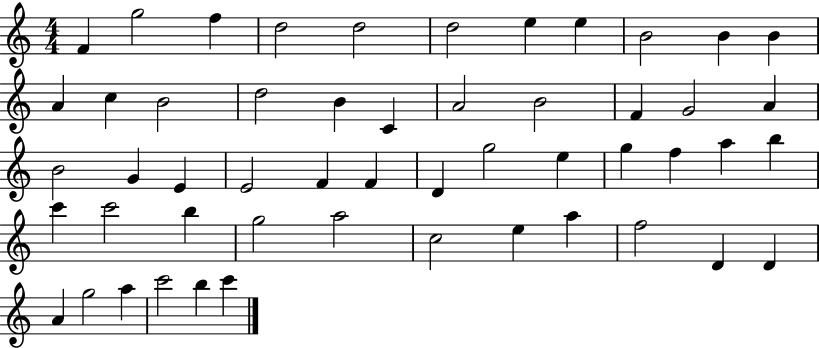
F4/q G5/h F5/q D5/h D5/h D5/h E5/q E5/q B4/h B4/q B4/q A4/q C5/q B4/h D5/h B4/q C4/q A4/h B4/h F4/q G4/h A4/q B4/h G4/q E4/q E4/h F4/q F4/q D4/q G5/h E5/q G5/q F5/q A5/q B5/q C6/q C6/h B5/q G5/h A5/h C5/h E5/q A5/q F5/h D4/q D4/q A4/q G5/h A5/q C6/h B5/q C6/q